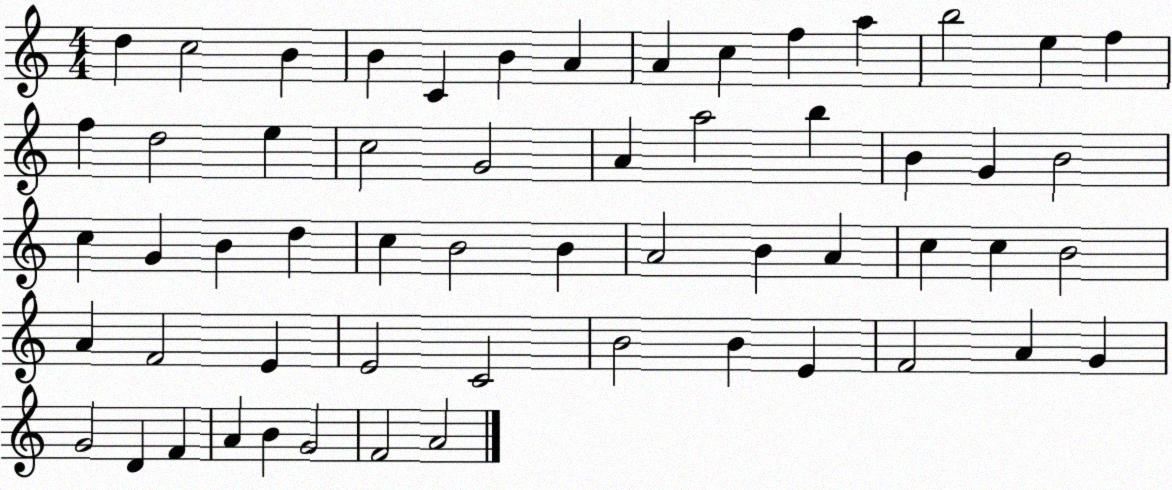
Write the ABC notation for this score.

X:1
T:
M:4/4
L:1/8
K:C
d2 c4 B2 | B2 C2 B2 A2 | A2 c2 f2 a2 | b4 e2 f2 |
f2 d4 e2 | c4 G4 | A2 a4 b2 | B2 G2 B4 |
c2 G2 B2 d2 | c2 B4 B2 | A4 B2 A2 | c2 c2 B4 |
A2 F4 E2 | E4 C4 | B4 B2 E2 | F4 A2 G2 |
G4 D2 F2 | A2 B2 G4 | F4 A4 |]